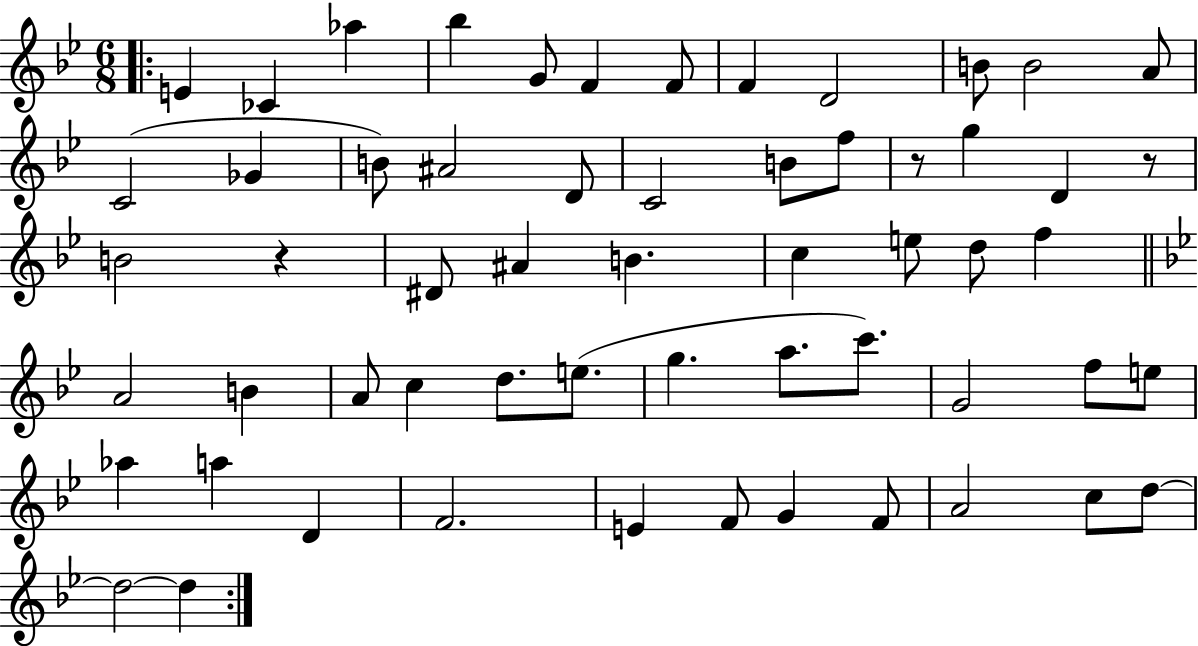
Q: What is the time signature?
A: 6/8